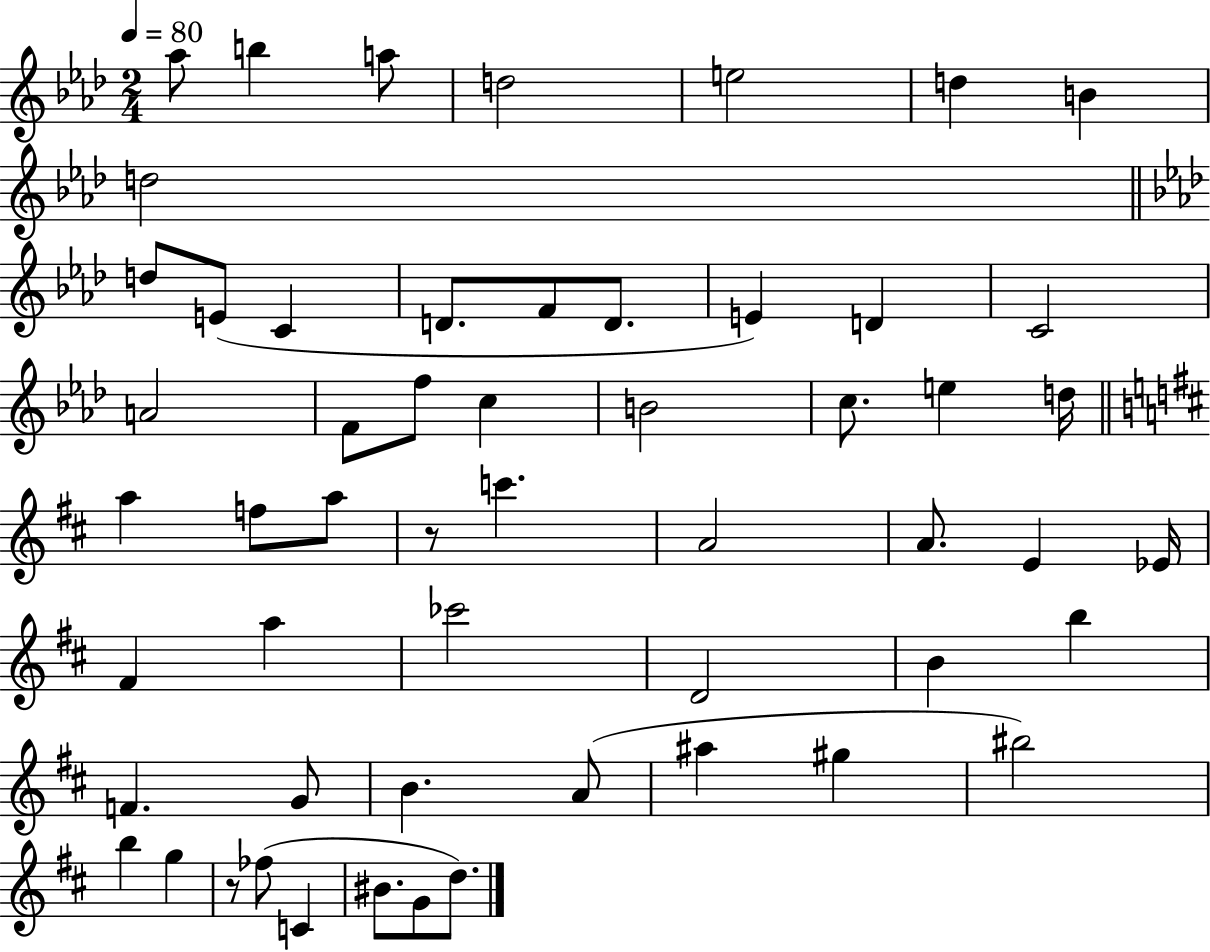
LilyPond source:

{
  \clef treble
  \numericTimeSignature
  \time 2/4
  \key aes \major
  \tempo 4 = 80
  aes''8 b''4 a''8 | d''2 | e''2 | d''4 b'4 | \break d''2 | \bar "||" \break \key f \minor d''8 e'8( c'4 | d'8. f'8 d'8. | e'4) d'4 | c'2 | \break a'2 | f'8 f''8 c''4 | b'2 | c''8. e''4 d''16 | \break \bar "||" \break \key d \major a''4 f''8 a''8 | r8 c'''4. | a'2 | a'8. e'4 ees'16 | \break fis'4 a''4 | ces'''2 | d'2 | b'4 b''4 | \break f'4. g'8 | b'4. a'8( | ais''4 gis''4 | bis''2) | \break b''4 g''4 | r8 fes''8( c'4 | bis'8. g'8 d''8.) | \bar "|."
}